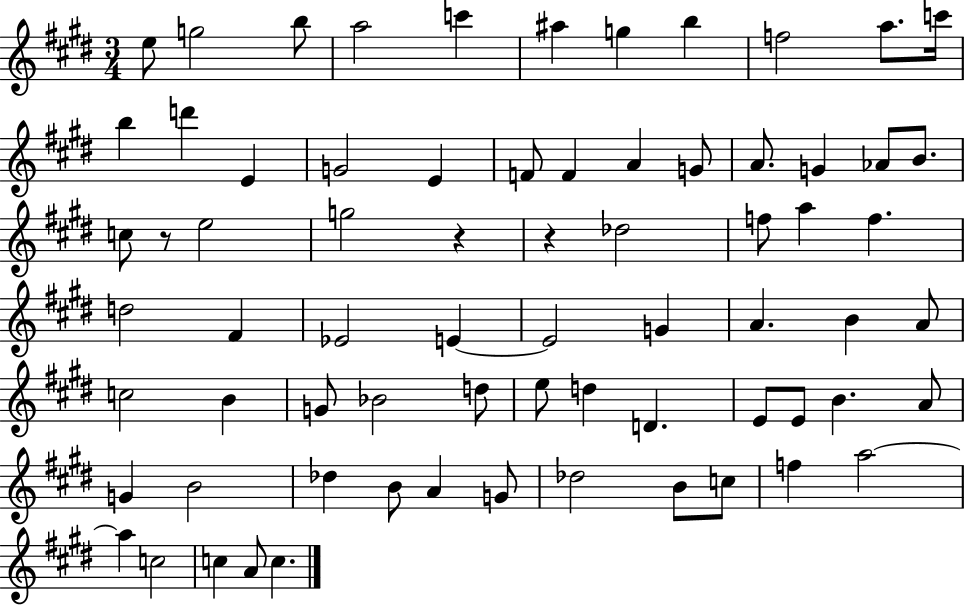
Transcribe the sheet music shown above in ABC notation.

X:1
T:
M:3/4
L:1/8
K:E
e =g4 b | a4 =c'2 | ^a2 =g2 b2 | =f4 a3/2 =c'/2 |
b2 =d'2 E2 | =G4 E2 | =F =F2 A2 =G | A3/2 =G2 _A B3/2 |
=c z e4 | =g4 z2 | z2 _d4 | =f a2 =f3 |
=d4 F2 | _E4 =E2- | E4 =G2 | A3 B2 A |
=c4 B2 | =G _B4 =d | e =d2 =D3 | E E B3 A |
=G2 B4 | _d2 B A2 =G | _d4 B =c | =f2 a4- |
a2 =c4 | =c2 A =c3 |]